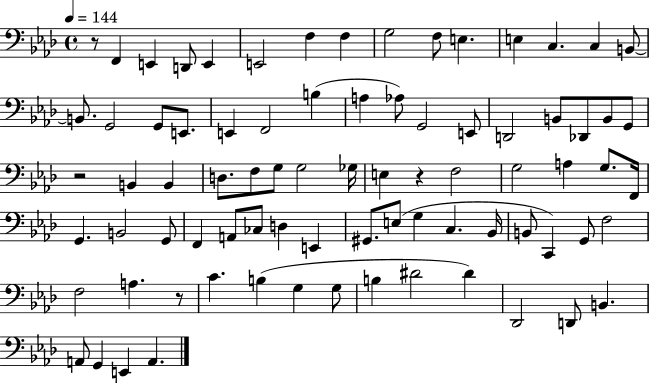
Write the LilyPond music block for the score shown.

{
  \clef bass
  \time 4/4
  \defaultTimeSignature
  \key aes \major
  \tempo 4 = 144
  r8 f,4 e,4 d,8 e,4 | e,2 f4 f4 | g2 f8 e4. | e4 c4. c4 b,8~ | \break b,8. g,2 g,8 e,8. | e,4 f,2 b4( | a4 aes8) g,2 e,8 | d,2 b,8 des,8 b,8 g,8 | \break r2 b,4 b,4 | d8. f8 g8 g2 ges16 | e4 r4 f2 | g2 a4 g8. f,16 | \break g,4. b,2 g,8 | f,4 a,8 ces8 d4 e,4 | gis,8. e8( g4 c4. bes,16 | b,8 c,4) g,8 f2 | \break f2 a4. r8 | c'4. b4( g4 g8 | b4 dis'2 dis'4) | des,2 d,8 b,4. | \break a,8 g,4 e,4 a,4. | \bar "|."
}